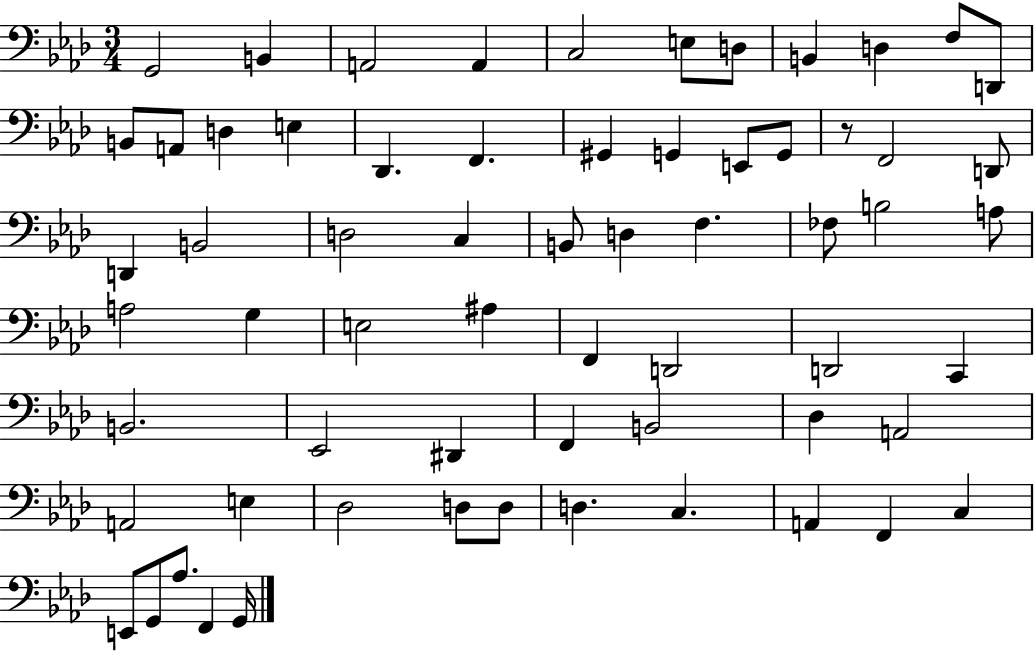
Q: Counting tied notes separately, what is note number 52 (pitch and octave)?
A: D3